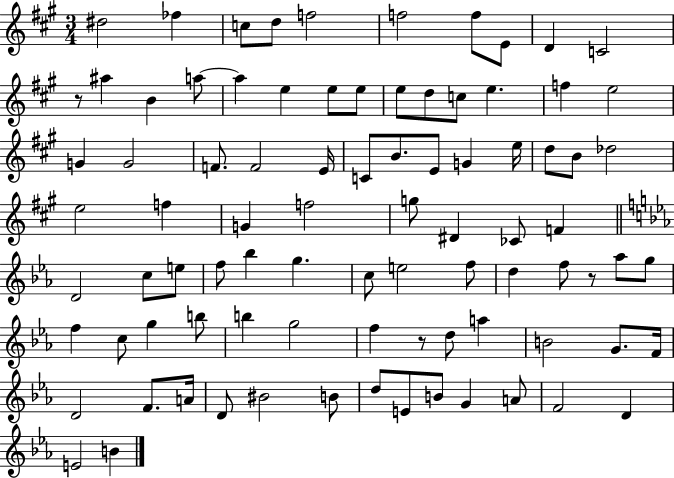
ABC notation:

X:1
T:
M:3/4
L:1/8
K:A
^d4 _f2 | =c d =f4 | =f4 =f E | D2 =C4 |
z ^a2 B2 =a- | a2 e2 e e | e d =c e3 | =f2 e4 |
=G2 =G4 | =F3/2 =F4 E/2 | =C B3/2 E =G2 e/2 | d B _d4 |
e4 =f2 | =G2 =f4 | =g ^D2 _C =F2 ||
K:Eb
D4 c =e | f b2 g3 | c =e4 f | d2 f z a g |
f2 c g2 =b | =b2 g4 | f2 z d =a2 | =B4 G3/2 F/2 |
D4 F3/2 =A/2 | D ^B4 =B | d =E =B G2 =A | F4 D2 |
=E4 =B2 |]